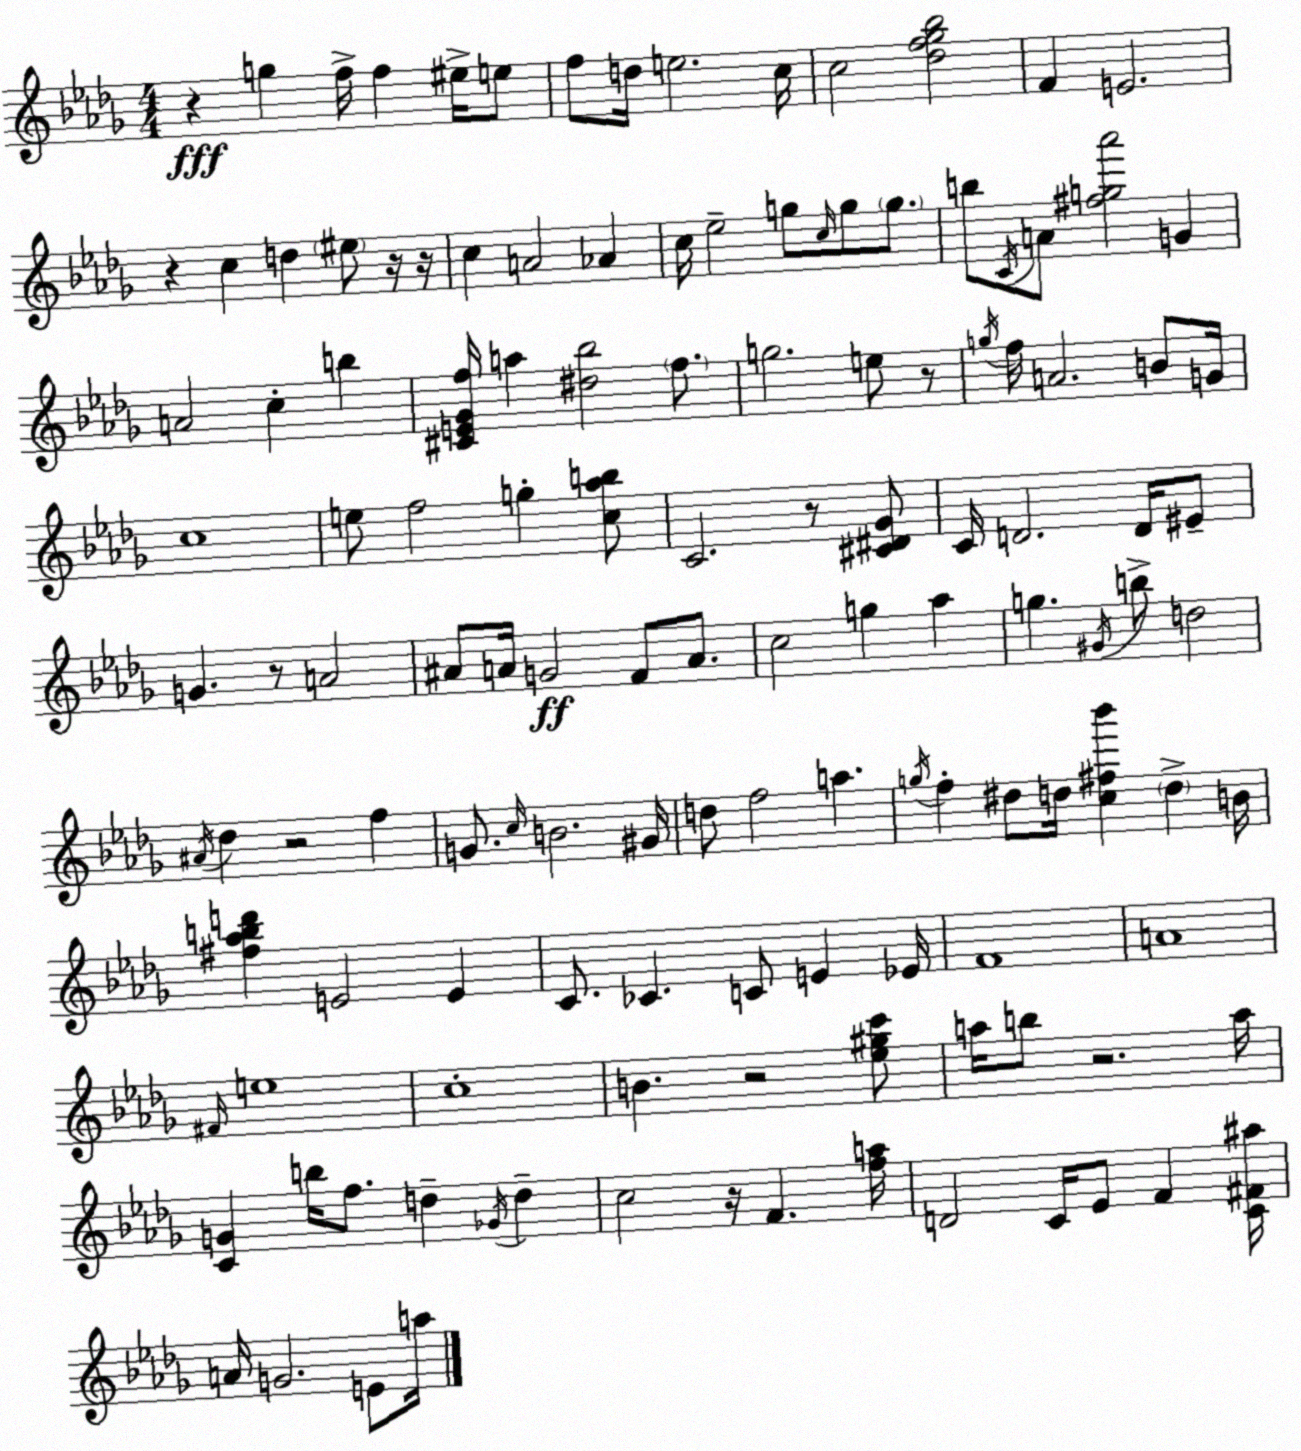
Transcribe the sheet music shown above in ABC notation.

X:1
T:
M:4/4
L:1/8
K:Bbm
!fff!z2 =g2 !accent!f/2 f2 !accent!^e/2 =e | f =d/2 =e6 c/2 | c4 [dfgb]4 | F2 =E6 |
z2 c2 =d2 ^e z/2 z/2 | c2 =A4 _A2 | c/2 !tenuto!e4 =g {c/2} =g =g3/2 | =b {/C/2} =A [^f=g_a']4 =G2 |
=A4 .c2 =b2 | [^C=EGf]/2 =a2 [^db]4 f3/2 | =g6 =e z | {/=g/2} f/2 =A6 =B =G/2 |
c8 | =e f4 .=g2 [ca=b] | C6 z [^C^DG] | C/2 =D6 =D/2 !tenuto!^E |
=G3 z =A4 | ^A =A/2 !ff!=G4 F =A3/2 | c4 =g2 a2 | =g3 {/^G/2} !accent!=b =d4 |
{/^A/2} d2 z4 f2 | =G3/2 {c/2} =B6 ^G/2 | =d f4 =a3 | {/=g/2} .f2 ^d =d/2 [c^fb']2 !accent!=d2 =B/2 |
[^fa=b=d']2 =E4 =E2 | C3/2 _C3 =C =E2 _E/2 | F8 | =A8 |
{^F/2} =e8 | .c8 | =B3 z4 [e^gc'] | =a/2 =b z6 =a/2 |
[C=G]2 =b/2 f3/2 !tenuto!=d2 {/_G/2} !tenuto!=d2 | c4 z/2 F3 [f=a]/2 | =D4 C/2 E F2 [C^F^a]/2 | =A/2 =G6 =E =a/2 |]